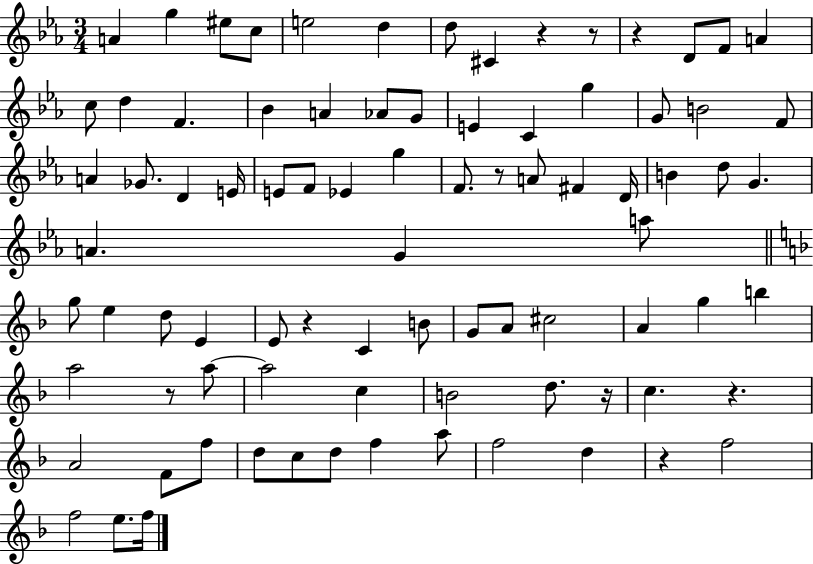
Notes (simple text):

A4/q G5/q E#5/e C5/e E5/h D5/q D5/e C#4/q R/q R/e R/q D4/e F4/e A4/q C5/e D5/q F4/q. Bb4/q A4/q Ab4/e G4/e E4/q C4/q G5/q G4/e B4/h F4/e A4/q Gb4/e. D4/q E4/s E4/e F4/e Eb4/q G5/q F4/e. R/e A4/e F#4/q D4/s B4/q D5/e G4/q. A4/q. G4/q A5/e G5/e E5/q D5/e E4/q E4/e R/q C4/q B4/e G4/e A4/e C#5/h A4/q G5/q B5/q A5/h R/e A5/e A5/h C5/q B4/h D5/e. R/s C5/q. R/q. A4/h F4/e F5/e D5/e C5/e D5/e F5/q A5/e F5/h D5/q R/q F5/h F5/h E5/e. F5/s